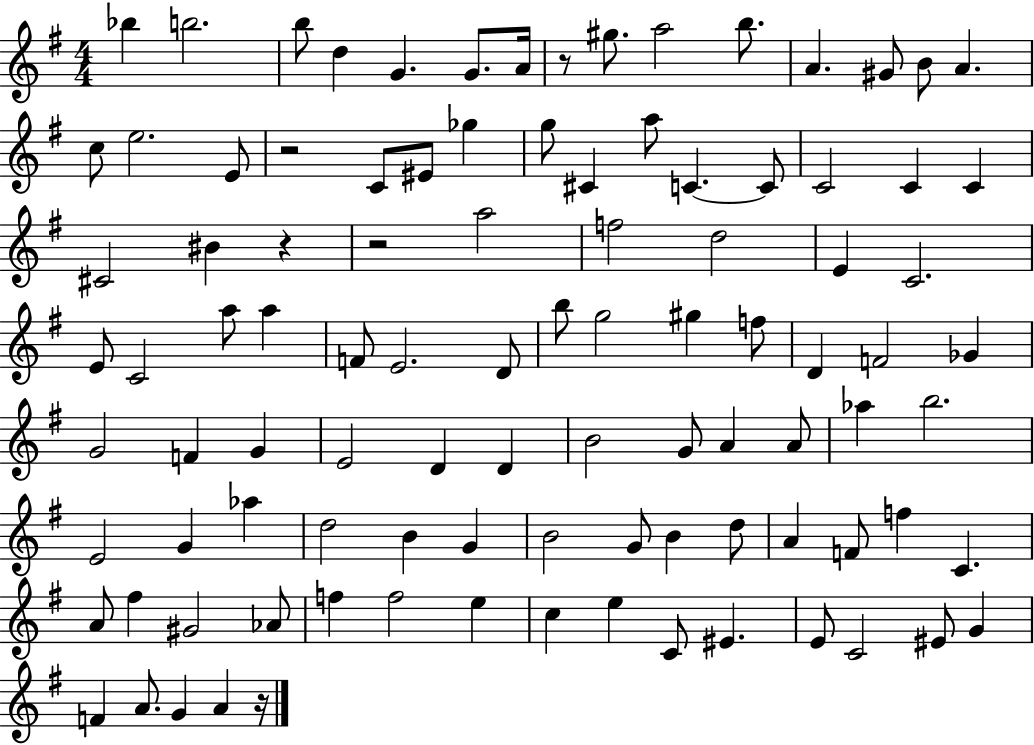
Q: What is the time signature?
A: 4/4